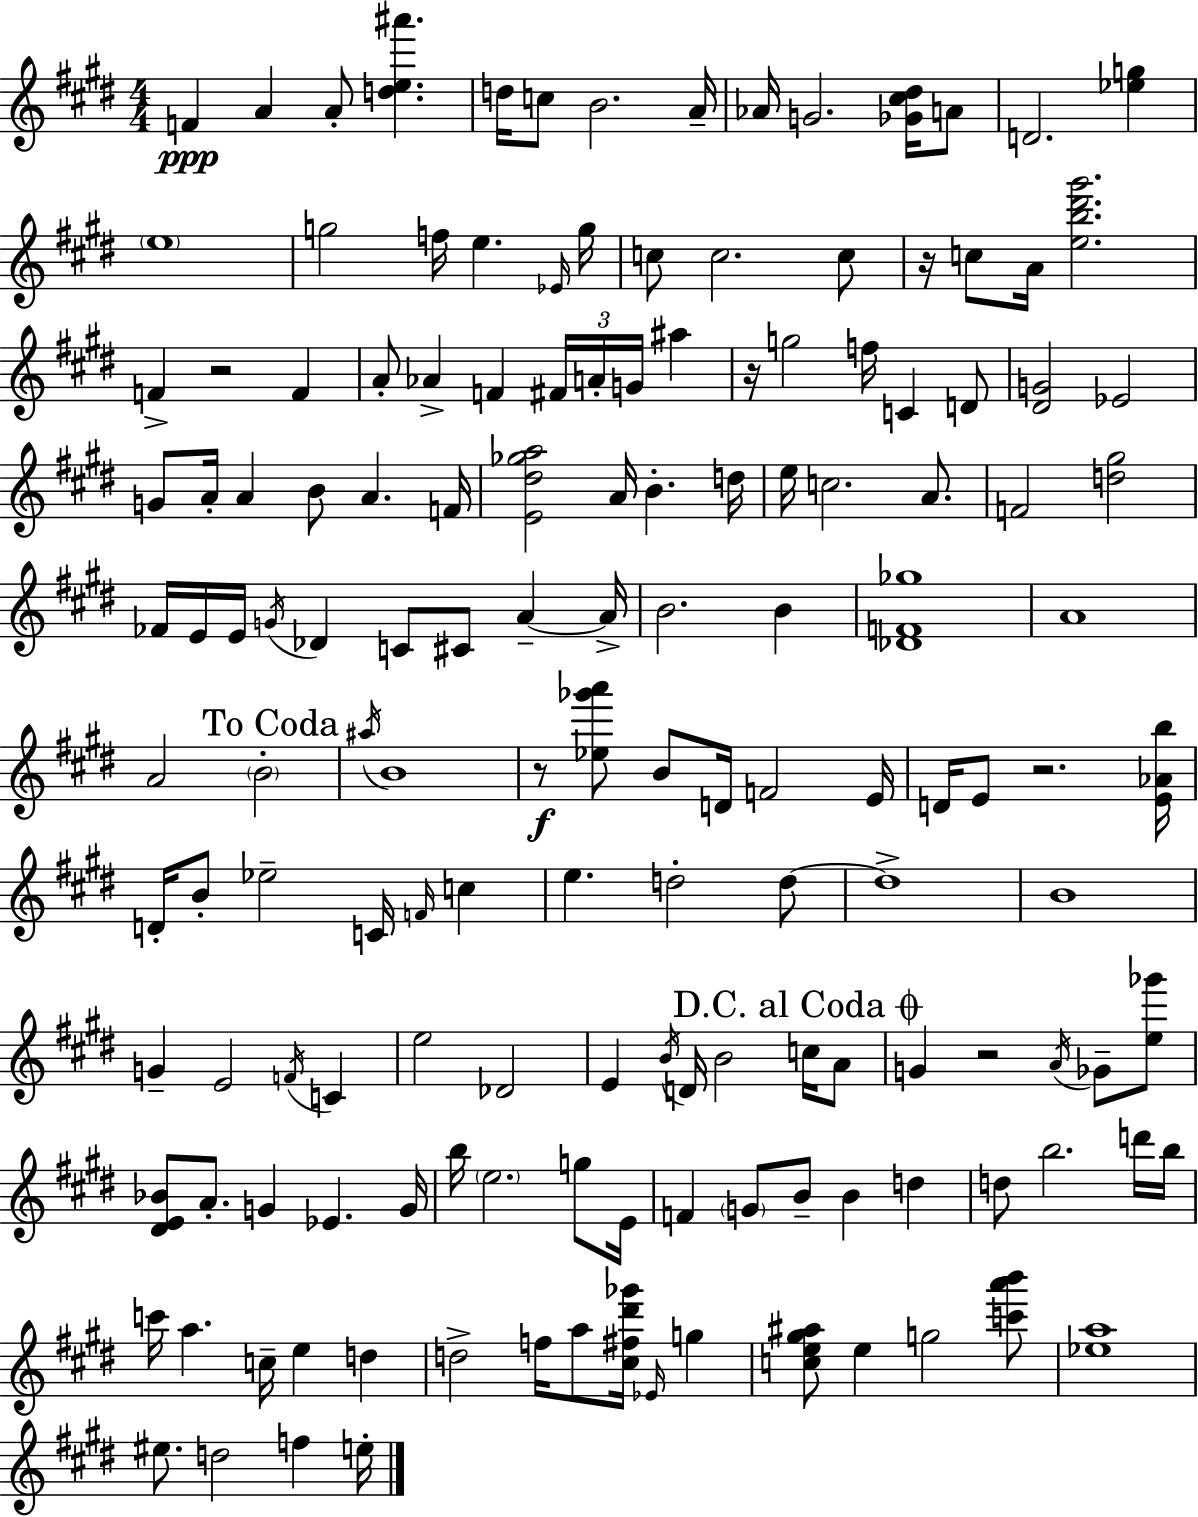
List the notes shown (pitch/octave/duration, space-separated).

F4/q A4/q A4/e [D5,E5,A#6]/q. D5/s C5/e B4/h. A4/s Ab4/s G4/h. [Gb4,C#5,D#5]/s A4/e D4/h. [Eb5,G5]/q E5/w G5/h F5/s E5/q. {Eb4/s} G5/s C5/e C5/h. C5/e R/s C5/e A4/s [E5,B5,D#6,G#6]/h. F4/q R/h F4/q A4/e Ab4/q F4/q 3(F#4/s A4/s G4/s) A#5/q R/s G5/h F5/s C4/q D4/e [D#4,G4]/h Eb4/h G4/e A4/s A4/q B4/e A4/q. F4/s [E4,D#5,Gb5,A5]/h A4/s B4/q. D5/s E5/s C5/h. A4/e. F4/h [D5,G#5]/h Fb4/s E4/s E4/s {G4/s} Db4/q C4/e C#4/e A4/q A4/s B4/h. B4/q [Db4,F4,Gb5]/w A4/w A4/h B4/h {A#5/s} B4/w R/e [Eb5,Gb6,A6]/e B4/e D4/s F4/h E4/s D4/s E4/e R/h. [E4,Ab4,B5]/s D4/s B4/e Eb5/h C4/s {F4/s} C5/q E5/q. D5/h D5/e D5/w B4/w G4/q E4/h {F4/s} C4/q E5/h Db4/h E4/q {B4/s} D4/s B4/h C5/s A4/e G4/q R/h {A4/s} Gb4/e [E5,Gb6]/e [D#4,E4,Bb4]/e A4/e. G4/q Eb4/q. G4/s B5/s E5/h. G5/e E4/s F4/q G4/e B4/e B4/q D5/q D5/e B5/h. D6/s B5/s C6/s A5/q. C5/s E5/q D5/q D5/h F5/s A5/e [C#5,F#5,D#6,Gb6]/s {Eb4/s} G5/q [C5,E5,G#5,A#5]/e E5/q G5/h [C6,A6,B6]/e [Eb5,A5]/w E#5/e. D5/h F5/q E5/s